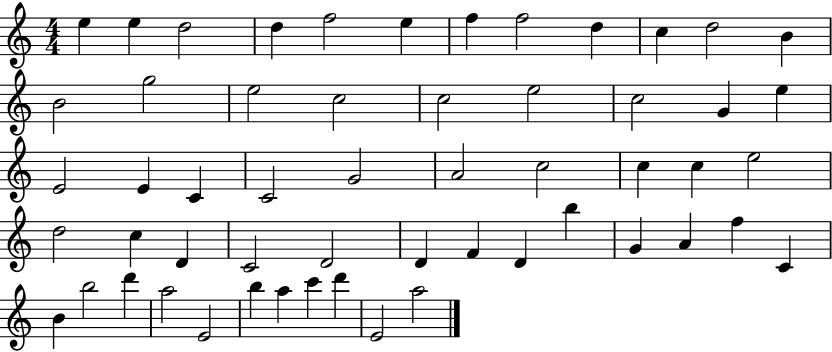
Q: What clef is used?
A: treble